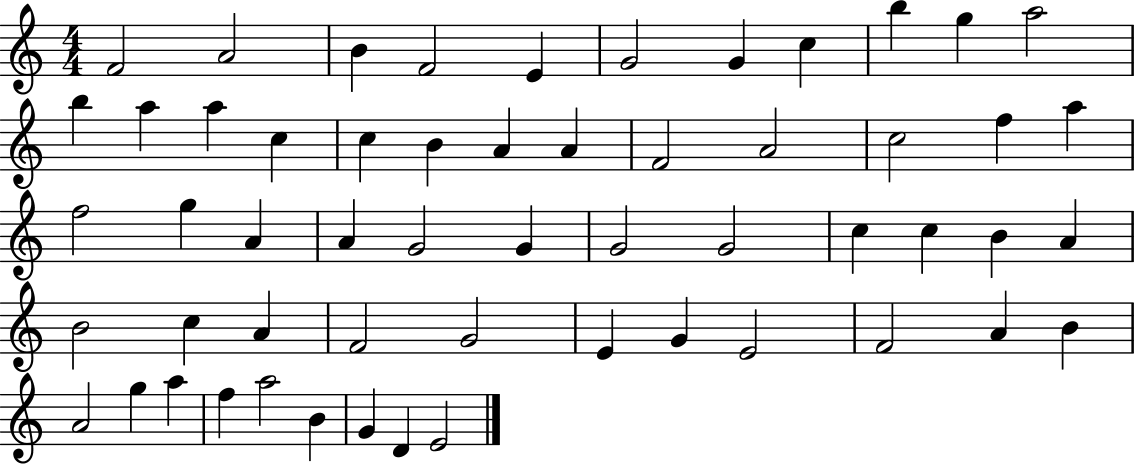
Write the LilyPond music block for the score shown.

{
  \clef treble
  \numericTimeSignature
  \time 4/4
  \key c \major
  f'2 a'2 | b'4 f'2 e'4 | g'2 g'4 c''4 | b''4 g''4 a''2 | \break b''4 a''4 a''4 c''4 | c''4 b'4 a'4 a'4 | f'2 a'2 | c''2 f''4 a''4 | \break f''2 g''4 a'4 | a'4 g'2 g'4 | g'2 g'2 | c''4 c''4 b'4 a'4 | \break b'2 c''4 a'4 | f'2 g'2 | e'4 g'4 e'2 | f'2 a'4 b'4 | \break a'2 g''4 a''4 | f''4 a''2 b'4 | g'4 d'4 e'2 | \bar "|."
}